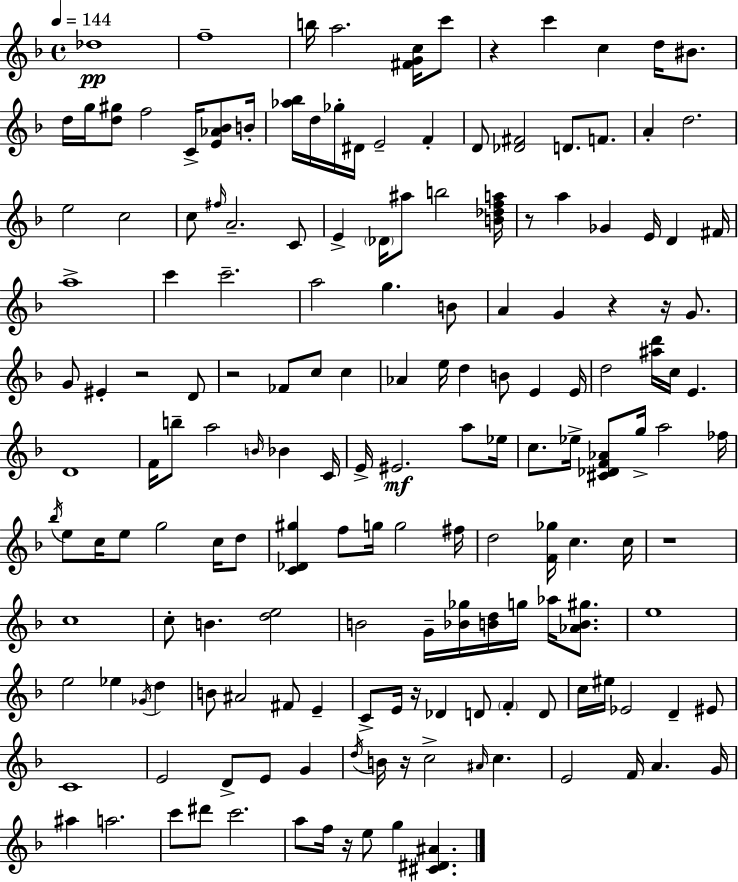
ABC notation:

X:1
T:
M:C
L:1/8
Q:1/4=144
K:F
!pp!_d8 | !tenuto!f8 | =b/2 a6 [^FGc]/2 c' | z2 c'2 c2 d/2 ^B3/2 |
d/2 g/2 [d^g] f4 !accent!C/2 [E_AB] .=B/2 | [_ab]/2 d/2 ._g/2 ^D/2 !tenuto!E4 .F2 | D [_D^F]4 =D3/2 =F3/2 | .A2 d6 |
e4 c4 | c {^f/2} !tenuto!A6 C | !accent!E2 _D/2 ^a =b4 [=B_df=a]/2 | z a2 _G2 E/2 D2 ^F/2 |
!accent!a8 | c'2 !tenuto!c'6 | a4 g3 =B | A2 G2 z2 z/2 G3/2 |
G .^E2 z4 D | z4 _F c c2 | _A2 e/2 d2 =B E2 E/2 | d4 [^ad']/2 c/2 E3 |
D8 | F/2 !tenuto!=b a4 {=B/2} _B2 C/2 | !accent!E/2 !mf!^E6 a _e/2 | c3/2 !accent!_e/2 [^C_DF_A] !accent!g/2 =a4 _f/2 |
{/b/2} e c/2 e g4 c/2 d | [C_D^g]2 f =g/2 =g4 ^f/2 | d4 [F_g]/2 c3 c/2 | z8 |
c8 | .c =B3 [de]4 | =B4 !tenuto!G/2 [_B_g]/2 [=Bd]/2 =g/2 _a/2 [_A=B^g]3/2 | e8 |
e4 _e2 {/_G/2} d2 | =B ^A4 ^F !tenuto!E2 | !accent!C E/2 z/2 _D2 =D .F2 =D | c/2 ^e/2 _E4 !tenuto!D2 ^E |
C8 | E4 !accent!D E G2 | {/d/2} =B/2 z/2 !accent!c4 {^A/2} c3 | E4 F/2 A3 G/2 |
^a2 =a6 | c' ^d' c'6 | a f/2 z/2 e g2 [^C^D^A]3 |]